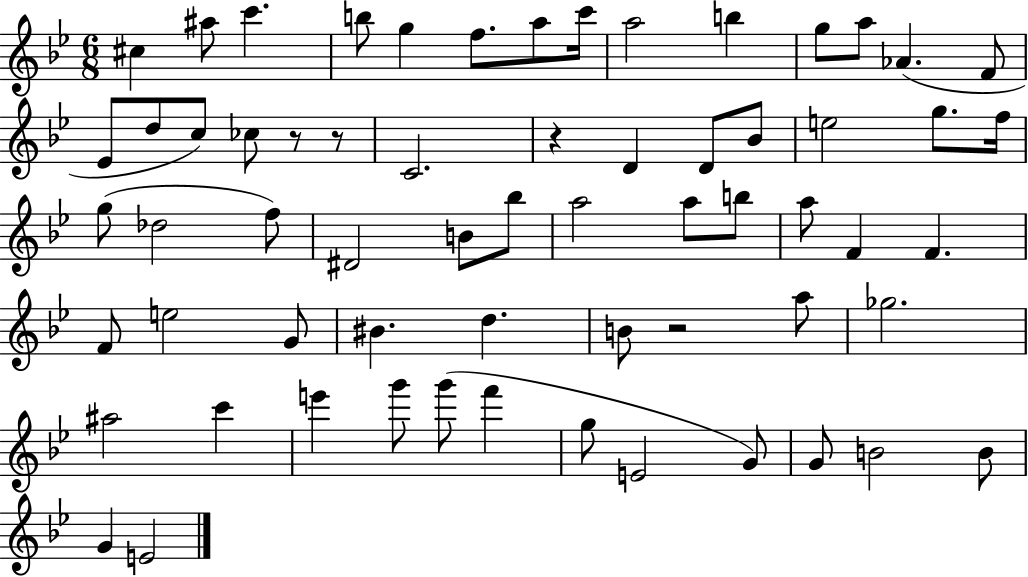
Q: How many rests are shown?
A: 4